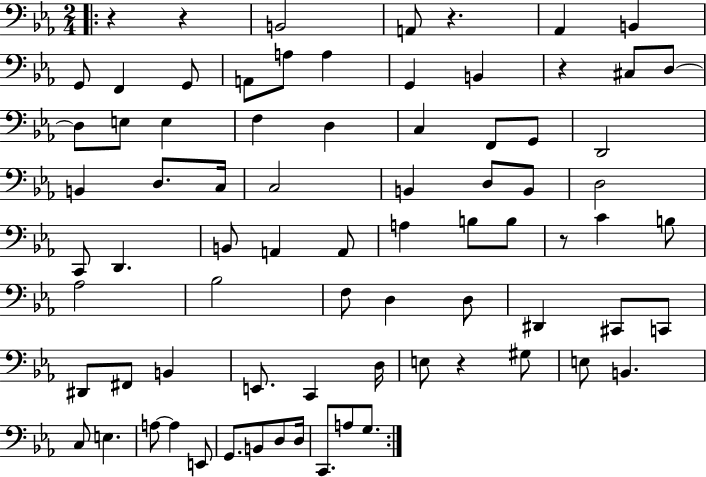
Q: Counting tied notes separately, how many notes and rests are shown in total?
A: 77